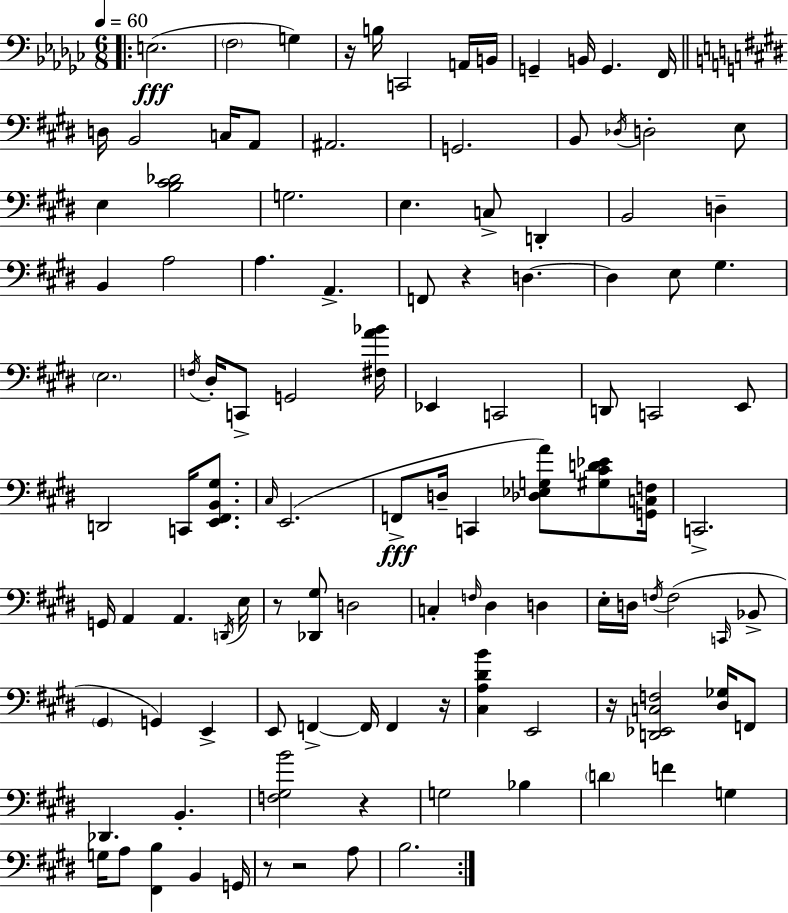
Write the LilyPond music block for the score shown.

{
  \clef bass
  \numericTimeSignature
  \time 6/8
  \key ees \minor
  \tempo 4 = 60
  \repeat volta 2 { \bar ".|:" e2.(\fff | \parenthesize f2 g4) | r16 b16 c,2 a,16 b,16 | g,4-- b,16 g,4. f,16 | \break \bar "||" \break \key e \major d16 b,2 c16 a,8 | ais,2. | g,2. | b,8 \acciaccatura { des16 } d2-. e8 | \break e4 <b cis' des'>2 | g2. | e4. c8-> d,4-. | b,2 d4-- | \break b,4 a2 | a4. a,4.-> | f,8 r4 d4.~ | d4 e8 gis4. | \break \parenthesize e2. | \acciaccatura { f16 } dis16-. c,8-> g,2 <fis a' bes'>16 | ees,4 c,2 | d,8 c,2 e,8 | \break d,2 c,16 <e, fis, b, gis>8. | \grace { cis16 } e,2.( | f,8->\fff d16-- c,4 <des ees g a'>8) <gis cis' d' ees'>8 <g, c f>16 | c,2.-> | \break g,16 a,4 a,4. \acciaccatura { d,16 } e16 | r8 <des, gis>8 d2 | c4-. \grace { f16 } dis4 d4 | e16-. d16 \acciaccatura { f16 } f2( \grace { c,16 } bes,8-> | \break \parenthesize gis,4 g,4) e,4-> | e,8 f,4->~ f,16 f,4 r16 | <cis a dis' b'>4 e,2 | r16 <d, ees, c f>2 <dis ges>16 f,8 | \break des,4. b,4.-. | <f gis b'>2 r4 | g2 bes4 | \parenthesize d'4 f'4 g4 | \break g16 a8 <fis, b>4 b,4 g,16 | r8 r2 a8 | b2. | }
}